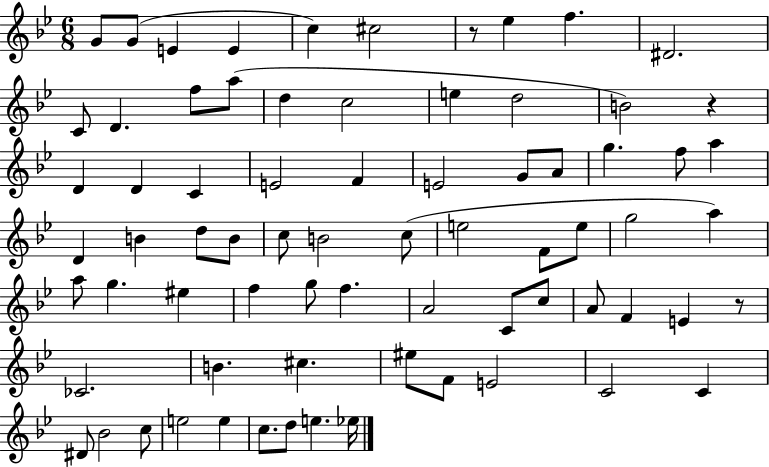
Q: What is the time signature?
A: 6/8